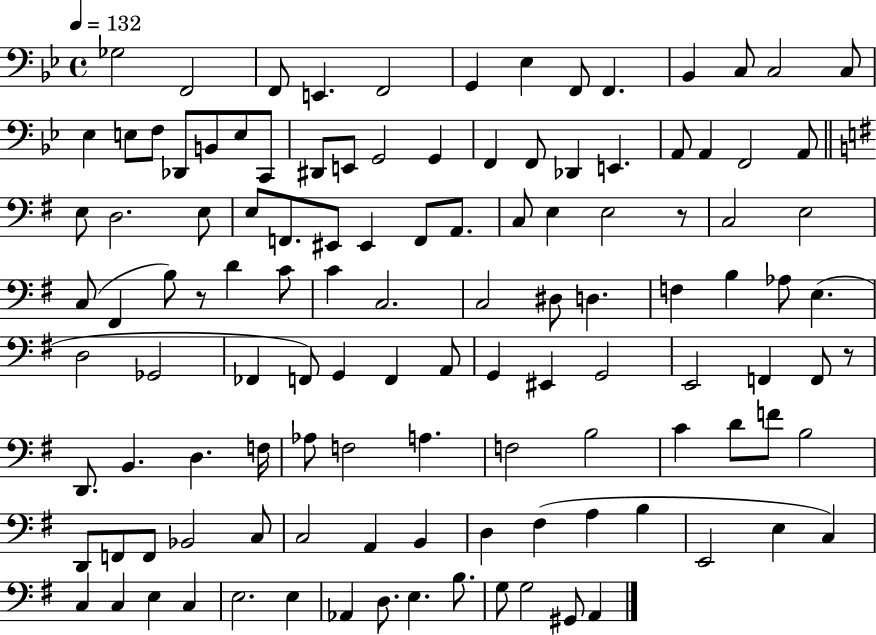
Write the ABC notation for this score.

X:1
T:
M:C
L:1/8
Q:1/4=132
K:Bb clef=bass
_G,4 F,,4 | F,, =E,,3 F,,4 | G,,2 E,2 F,, F,,3 | B,,2 C, C,4 C, |
E,2 =E, F, _D,, =B,, =E, C,, | ^D,, =E,, G,,4 G,,2 | F,,2 F,, _D,,2 =E,,3 | A,, A,,2 F,,4 A,, ||
K:G clef=bass
E, D,6 E, | E, =F,,3/2 ^E,, ^E,,2 =F,, A,,3/2 | C, E,2 E,4 z | C,4 E,4 |
(C, F,,2 B,) z D2 C | C2 C,6 | C,4 ^D, =D,3 | =F,2 B,2 _A, (E,3 |
D,4 _G,,4 | _F,,2 =F,,) G,,2 =F,,2 A,, | G,,2 ^E,,2 G,,4 | E,,4 =F,,2 =F,, z |
D,,3/2 B,,3 D,3 =F,/2 | _A, =F,4 =A,3 | =F,4 B,4 | C2 D =F B,4 |
D,, =F,, =F,, _B,,4 C, | C,4 A,,2 B,,2 | D,2 (F,2 A,2 B,2 | E,,4 E,2 C,2) |
C,2 C,2 E,2 C,2 | E,6 E,2 | _A,,2 D,3/2 E,3 B,3/2 | G, G,4 ^G,, A,,2 |]